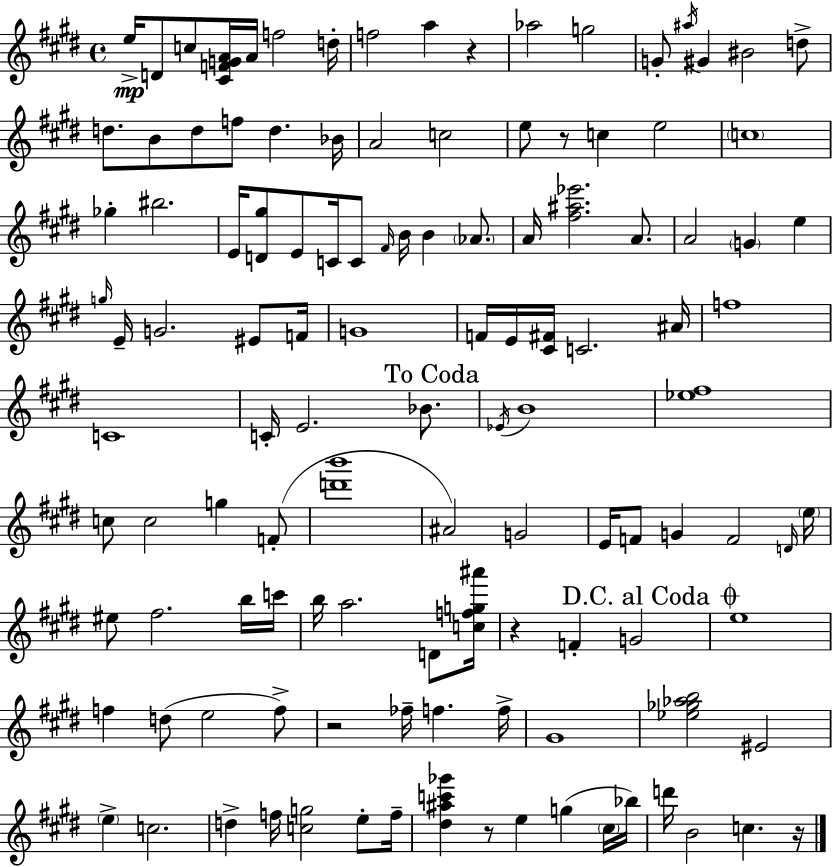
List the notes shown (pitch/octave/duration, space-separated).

E5/s D4/e C5/e [C#4,F4,G4,A4]/s A4/s F5/h D5/s F5/h A5/q R/q Ab5/h G5/h G4/e {A#5/s} G#4/q B#4/h D5/e D5/e. B4/e D5/e F5/e D5/q. Bb4/s A4/h C5/h E5/e R/e C5/q E5/h C5/w Gb5/q B#5/h. E4/s [D4,G#5]/e E4/e C4/s C4/e {F#4/s} B4/s B4/q Ab4/e. A4/s [F#5,A#5,Eb6]/h. A4/e. A4/h G4/q E5/q {G5/s} E4/s G4/h. E#4/e F4/s G4/w F4/s E4/s [C#4,F#4]/s C4/h. A#4/s F5/w C4/w C4/s E4/h. Bb4/e. {Eb4/s} B4/w [Eb5,F#5]/w C5/e C5/h G5/q F4/e [D6,B6]/w A#4/h G4/h E4/s F4/e G4/q F4/h {D4/s} E5/s E#5/e F#5/h. B5/s C6/s B5/s A5/h. D4/e [C5,F5,G5,A#6]/s R/q F4/q G4/h E5/w F5/q D5/e E5/h F5/e R/h Fb5/s F5/q. F5/s G#4/w [Eb5,Gb5,Ab5,B5]/h E#4/h E5/q C5/h. D5/q F5/s [C5,G5]/h E5/e F5/s [D#5,A#5,C6,Gb6]/q R/e E5/q G5/q C#5/s Bb5/s D6/s B4/h C5/q. R/s